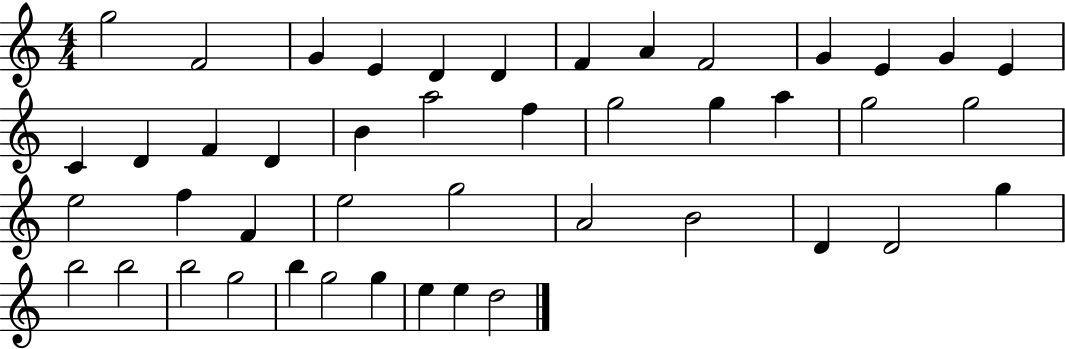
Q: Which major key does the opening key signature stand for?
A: C major